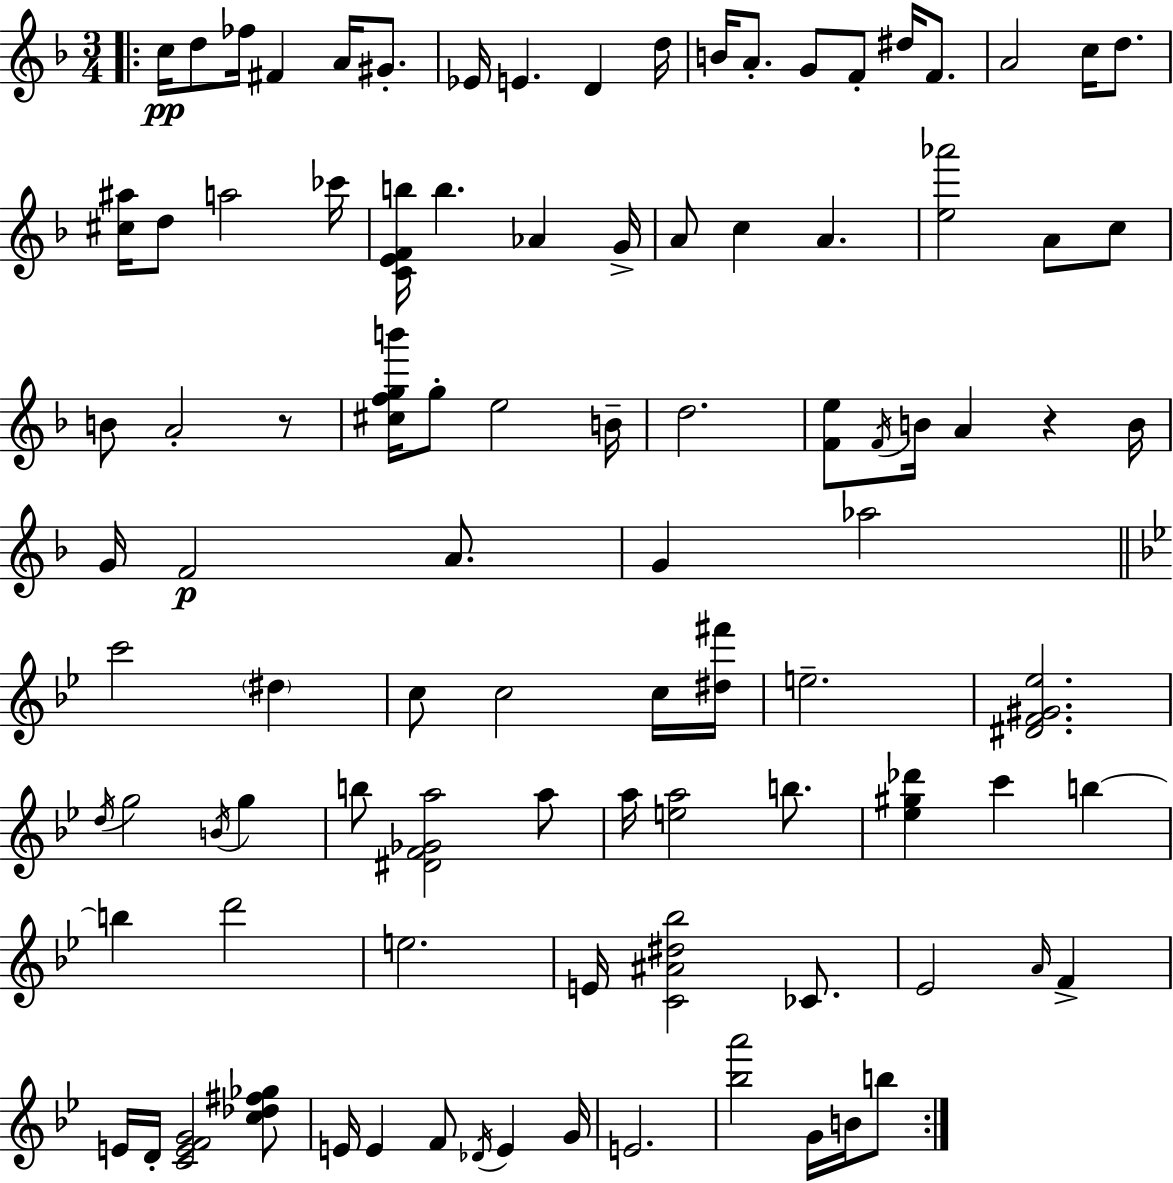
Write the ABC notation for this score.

X:1
T:
M:3/4
L:1/8
K:Dm
|: !pp!c/2 d _f/2 ^F2 A/2 .^G3/2 | _E/2 =E3 D2 d/2 | =B/2 .A3/2 G .F ^d/2 F3/2 | A4 c/2 d3/2 |
[^c^a]/2 d =a4 _c'/2 | [CEF=b]/2 =b3 _A2 !accent!G/2 | A c2 A3 | [e_a']4 =A c |
=B .A4 z | [^cfg=b']/2 .g e4 !tenuto!=B/2 | d6 | [Fe] {/F/2} =B/2 A2 z2 =B/2 |
G/2 !p!F4 A3/2 | G2 _a4 ||
K:Bb
c'4 ^d2 | c c4 c/2 [^d^f']/2 | !tenuto!=e6 | [^DF^Ge]6 |
{/d/2} g4 {/=B/2} g2 | =b [^DF_Ga]4 a | a/2 [=ea]4 =b3/2 | [e^g_d']2 c'2 =b2- |
=b2 d'4 | =e6 | =E/2 [C^A^db]4 _C3/2 | E4 {A/2} !accent!F2 |
=E/2 .D/2 [C=EFG]4 [c_d^f_g] | =E/2 =E2 F {/_D/2} =E2 G/2 | =E6 | [ba']4 G/2 =B/2 =b :|